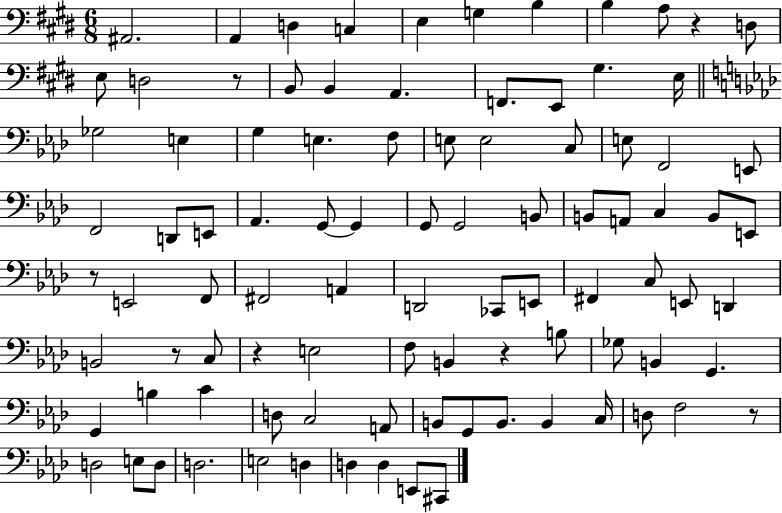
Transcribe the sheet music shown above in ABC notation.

X:1
T:
M:6/8
L:1/8
K:E clef=bass
^A,,6 | A,,2 =D,2 =C,2 | E,2 =G,2 B,2 | B,2 A, z2 =D, |
E, =D,4 z | B,, B,,2 A,,3 | =F,,3/2 E,, G,3 E,/2 ||
K:Ab clef=bass
_G,4 =E,2 | G,2 =E,3 F, | =E, =E,4 C, | =E, F,,4 =E,, |
F,,4 =D,, =E,, | A,,3 G,,- G,,2 | G,, G,,4 =B,, | =B,, =A,, C,2 =B,, =E,, |
z =E,,4 F,, | ^F,,4 =A,,2 | =D,,4 _C,, =E,, | ^F,,2 C, =E,, =D,,2 |
=B,,4 z C, | z2 =E,4 | F, =B,,2 z2 =B, | _G, =B,,2 =G,,3 |
G,,2 =B,2 C2 | =D, C,4 =A,, | =B,, G,, =B,,3/2 =B,,2 C,/2 | =D, F,4 z |
=D,4 =E, =D, | =D,6 | =E,4 =D,2 | =D,2 =D,2 =E,, ^C,, |]